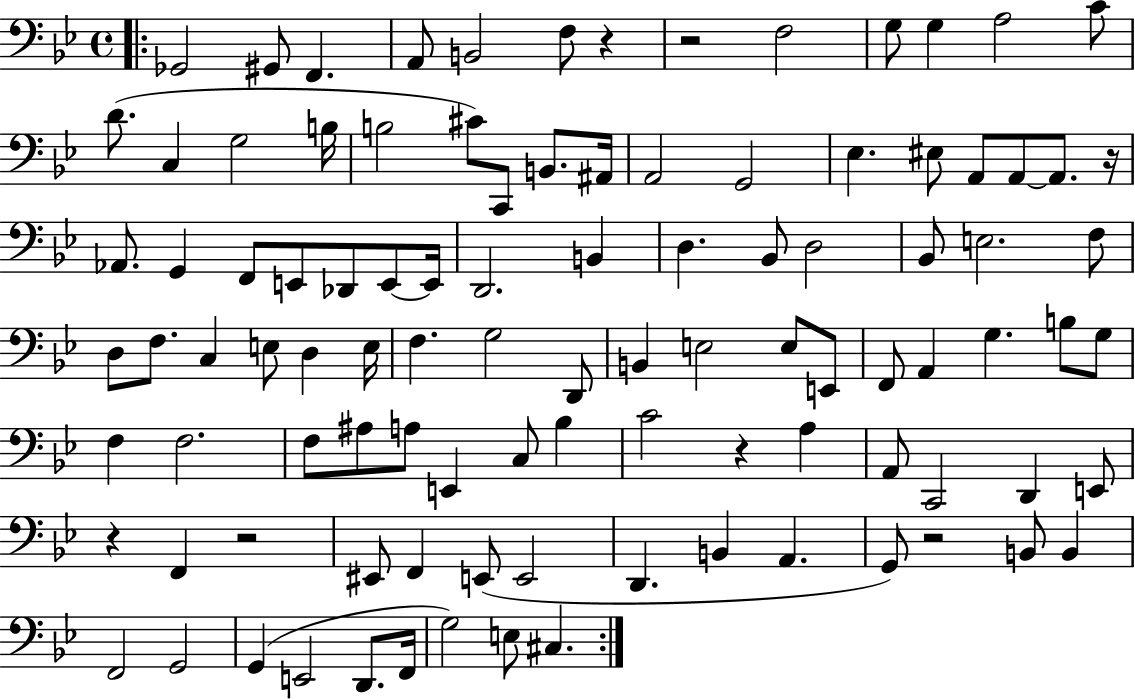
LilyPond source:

{
  \clef bass
  \time 4/4
  \defaultTimeSignature
  \key bes \major
  \repeat volta 2 { \bar ".|:" ges,2 gis,8 f,4. | a,8 b,2 f8 r4 | r2 f2 | g8 g4 a2 c'8 | \break d'8.( c4 g2 b16 | b2 cis'8) c,8 b,8. ais,16 | a,2 g,2 | ees4. eis8 a,8 a,8~ a,8. r16 | \break aes,8. g,4 f,8 e,8 des,8 e,8~ e,16 | d,2. b,4 | d4. bes,8 d2 | bes,8 e2. f8 | \break d8 f8. c4 e8 d4 e16 | f4. g2 d,8 | b,4 e2 e8 e,8 | f,8 a,4 g4. b8 g8 | \break f4 f2. | f8 ais8 a8 e,4 c8 bes4 | c'2 r4 a4 | a,8 c,2 d,4 e,8 | \break r4 f,4 r2 | eis,8 f,4 e,8( e,2 | d,4. b,4 a,4. | g,8) r2 b,8 b,4 | \break f,2 g,2 | g,4( e,2 d,8. f,16 | g2) e8 cis4. | }
}